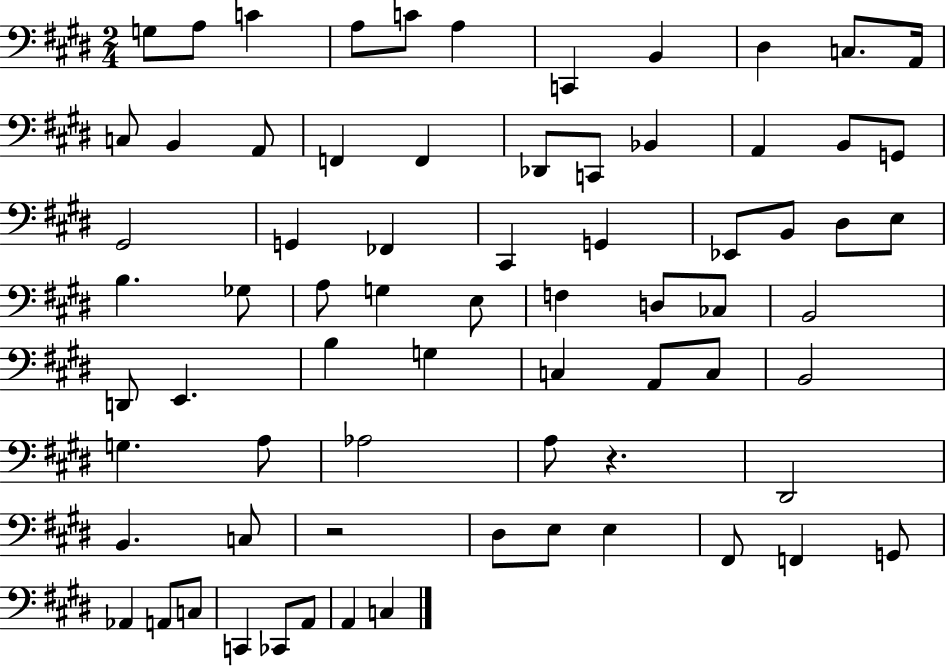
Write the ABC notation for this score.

X:1
T:
M:2/4
L:1/8
K:E clef=bass
=G, A, =C2 | A, =C A,2 | =C,,2 B,,2 | D,2 =C,3/2 A,,/2 |
=C, B,,2 A,, | =F,,2 =F,,2 | _D,, =C,, _B,,2 | A,,2 B,, =G,, |
G,,4 | =G,,2 _F,,2 | C,,2 =G,,2 | _E,, B,, D, =E, |
B,3 _G, | A, =G,2 E, | =F,2 =D, _C, | B,,4 |
=D,, E,,3 | B,2 =G,2 | =C,2 A,, =C, | B,,4 |
=G,3 A, | _A,4 | A, z3 | D,,4 |
B,,3 =C, | z4 | D, E, E,2 | F,, =F,,2 =G,, |
_A,,2 =A,, =C, | =C,,2 _C,, A,, | A,,2 =C,2 |]